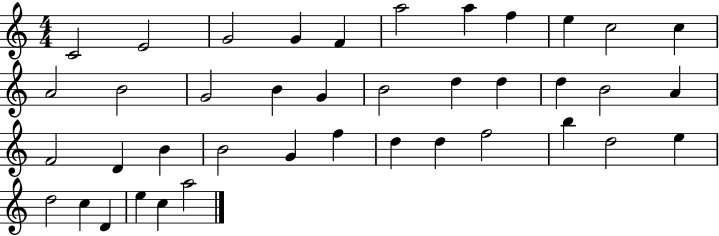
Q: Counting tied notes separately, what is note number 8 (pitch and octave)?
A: F5